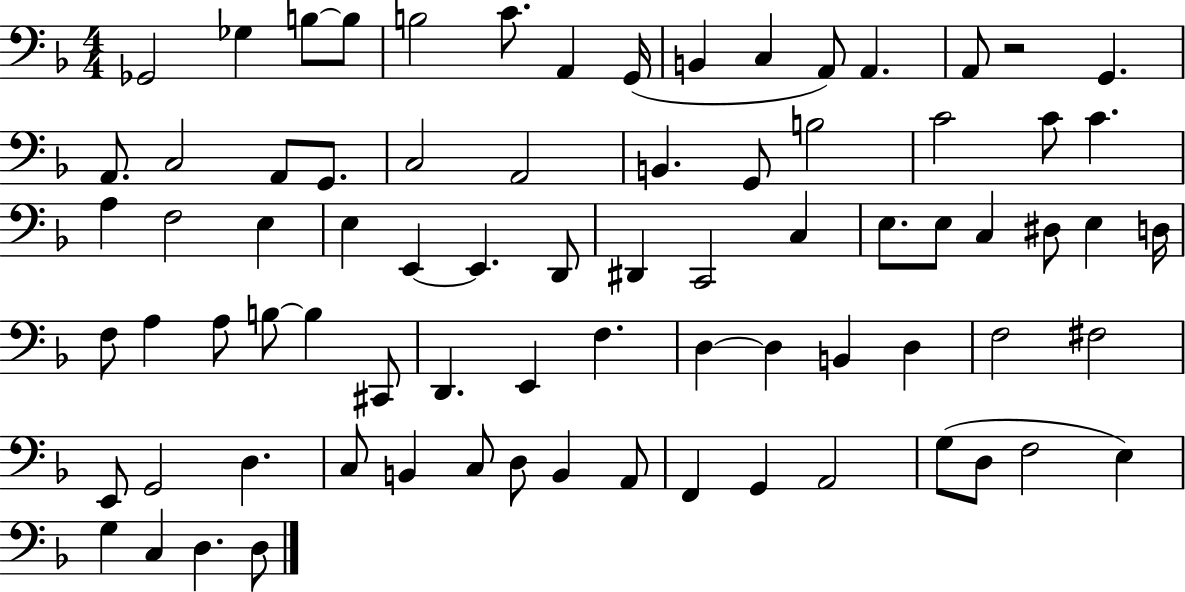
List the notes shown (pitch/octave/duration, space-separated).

Gb2/h Gb3/q B3/e B3/e B3/h C4/e. A2/q G2/s B2/q C3/q A2/e A2/q. A2/e R/h G2/q. A2/e. C3/h A2/e G2/e. C3/h A2/h B2/q. G2/e B3/h C4/h C4/e C4/q. A3/q F3/h E3/q E3/q E2/q E2/q. D2/e D#2/q C2/h C3/q E3/e. E3/e C3/q D#3/e E3/q D3/s F3/e A3/q A3/e B3/e B3/q C#2/e D2/q. E2/q F3/q. D3/q D3/q B2/q D3/q F3/h F#3/h E2/e G2/h D3/q. C3/e B2/q C3/e D3/e B2/q A2/e F2/q G2/q A2/h G3/e D3/e F3/h E3/q G3/q C3/q D3/q. D3/e